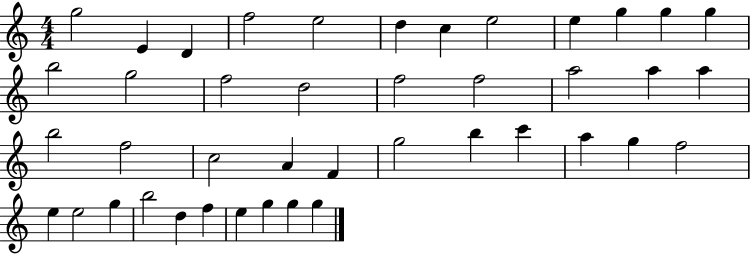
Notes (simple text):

G5/h E4/q D4/q F5/h E5/h D5/q C5/q E5/h E5/q G5/q G5/q G5/q B5/h G5/h F5/h D5/h F5/h F5/h A5/h A5/q A5/q B5/h F5/h C5/h A4/q F4/q G5/h B5/q C6/q A5/q G5/q F5/h E5/q E5/h G5/q B5/h D5/q F5/q E5/q G5/q G5/q G5/q